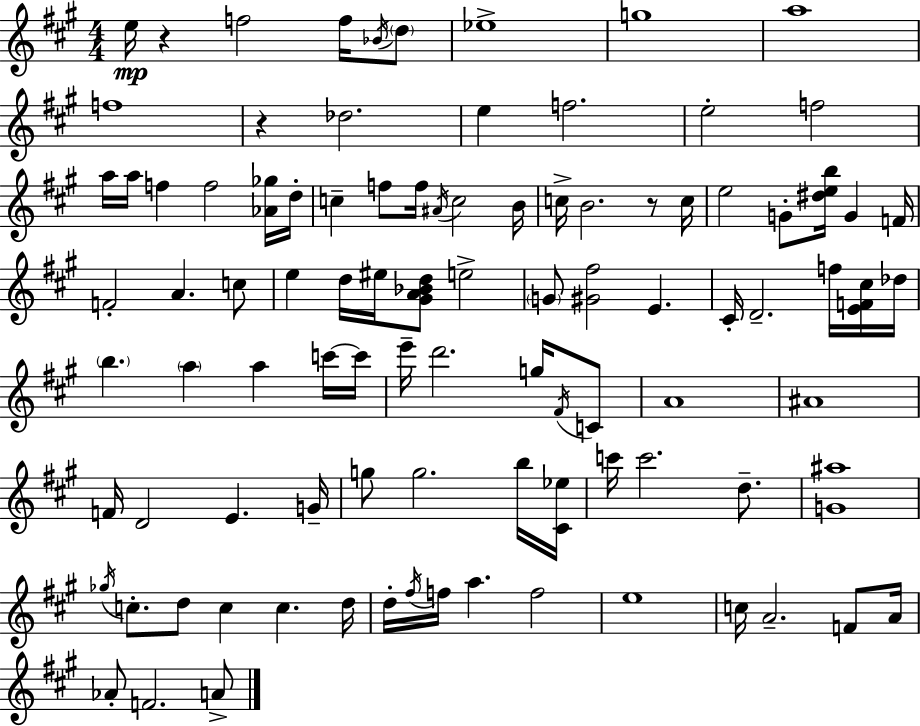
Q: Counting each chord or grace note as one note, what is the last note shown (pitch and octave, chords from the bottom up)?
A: A4